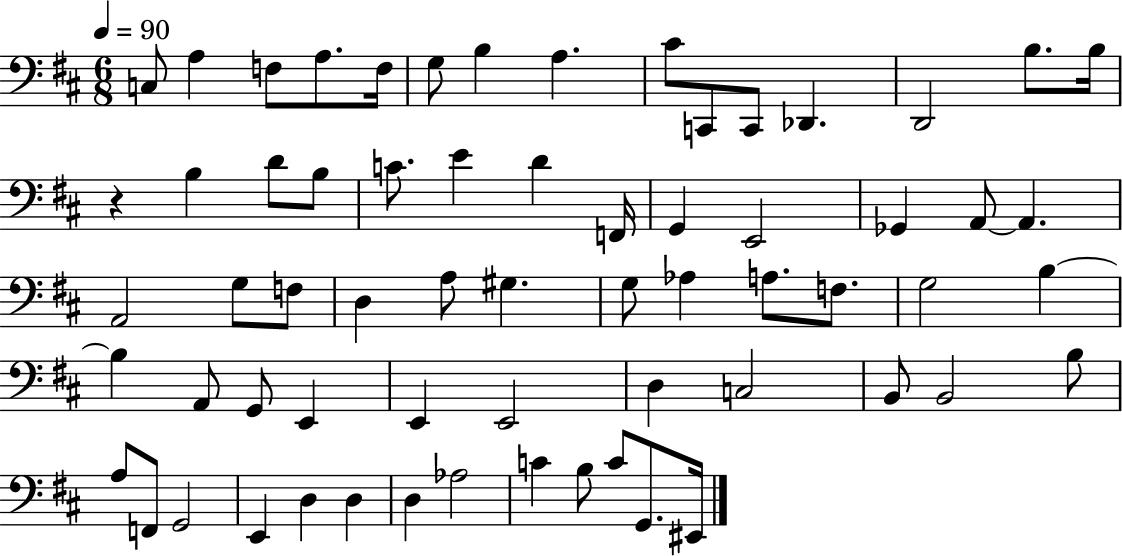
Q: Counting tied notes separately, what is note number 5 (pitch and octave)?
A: F3